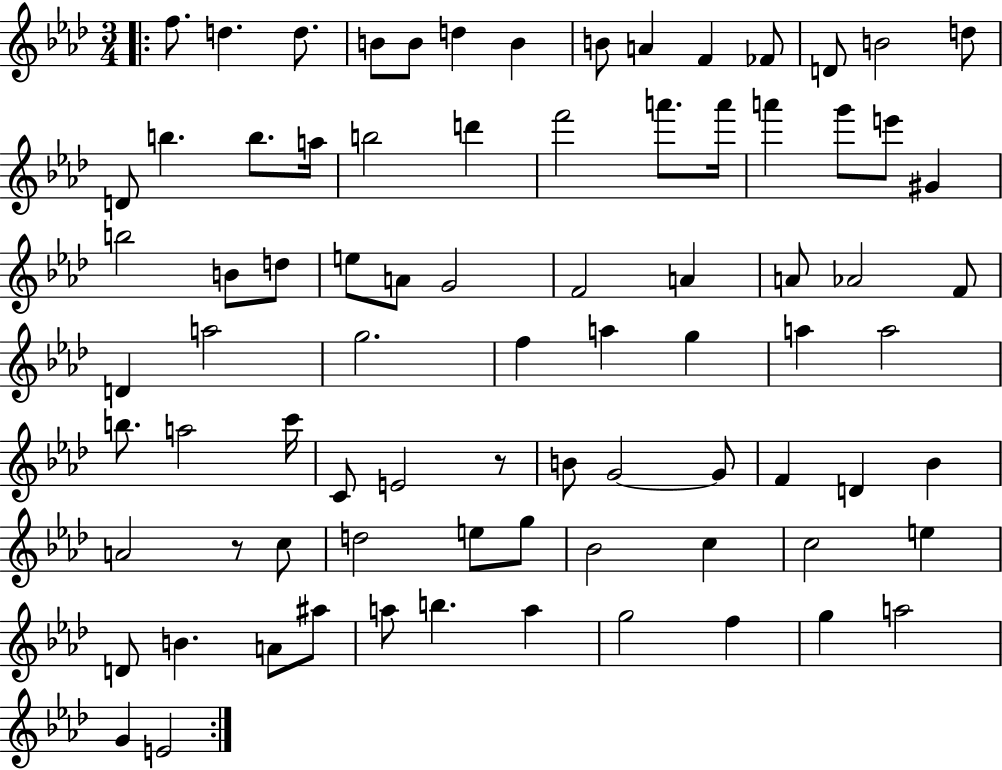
F5/e. D5/q. D5/e. B4/e B4/e D5/q B4/q B4/e A4/q F4/q Fb4/e D4/e B4/h D5/e D4/e B5/q. B5/e. A5/s B5/h D6/q F6/h A6/e. A6/s A6/q G6/e E6/e G#4/q B5/h B4/e D5/e E5/e A4/e G4/h F4/h A4/q A4/e Ab4/h F4/e D4/q A5/h G5/h. F5/q A5/q G5/q A5/q A5/h B5/e. A5/h C6/s C4/e E4/h R/e B4/e G4/h G4/e F4/q D4/q Bb4/q A4/h R/e C5/e D5/h E5/e G5/e Bb4/h C5/q C5/h E5/q D4/e B4/q. A4/e A#5/e A5/e B5/q. A5/q G5/h F5/q G5/q A5/h G4/q E4/h